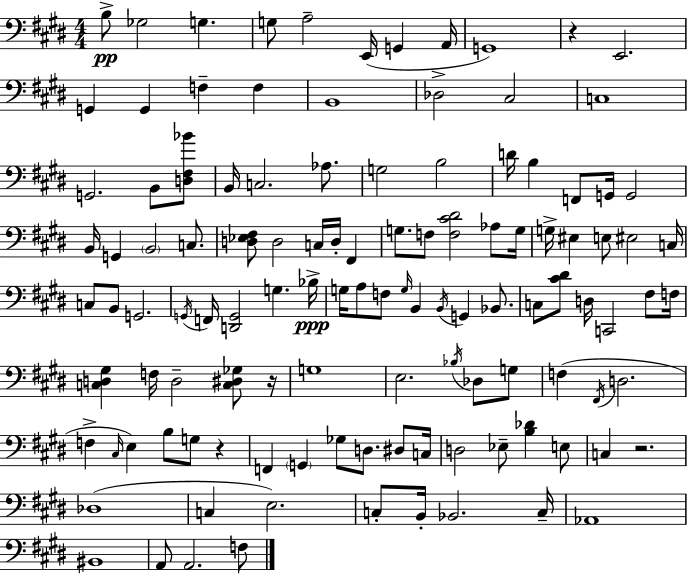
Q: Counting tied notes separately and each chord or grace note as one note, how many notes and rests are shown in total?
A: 116